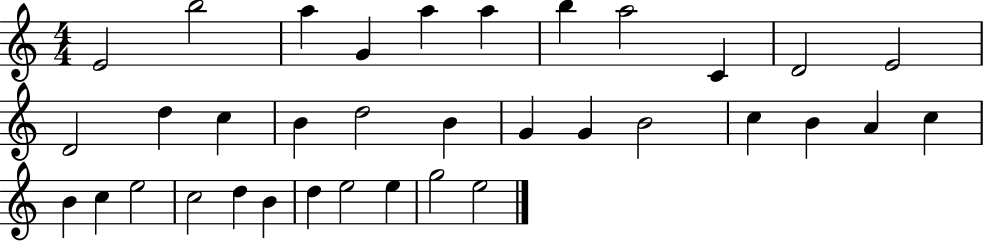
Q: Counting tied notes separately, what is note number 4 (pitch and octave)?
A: G4